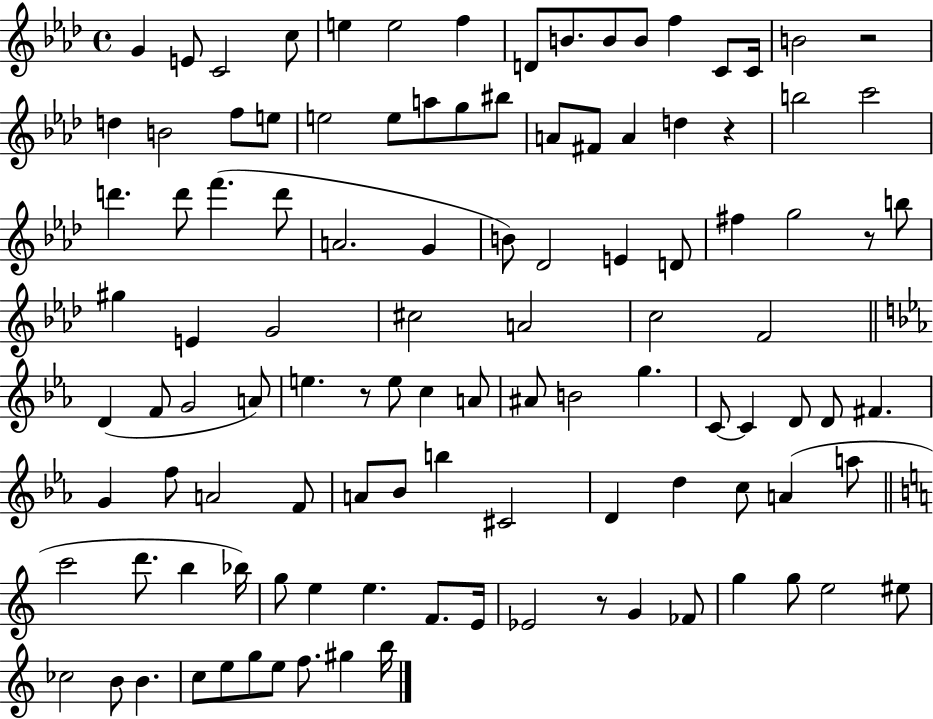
X:1
T:
M:C
L:1/8
K:Ab
G2 =E C4 c | =e2 =e4 f2 | =D =B3/2 =B =B f2 C C/2 | =B4 z4 |
=d2 =B4 f =e | =e4 =e =a g ^b | =A ^F =A2 =d2 z2 | =b4 c'4 |
=d'3 =d' (f'3 =d' | =A6 G2 | =B) D4 =E2 =D | ^f2 g4 z =b |
^g2 =E2 =G4 | ^c4 =A4 | c4 F4 ||
K:Eb
(D2 F G4 =A) | =e3 z =e c2 =A | ^A =B4 g3 | C- C2 D D ^F3 |
G2 f =A4 F | =A B =b2 ^C4 | D2 d2 c (=A2 =a ||
K:C
c'4 d'3/2 b2 _b/2) | g e2 e3 F3/2 E/2 | _E4 z G2 _F | g2 g e4 ^e |
_c4 B B3 | c e g e f3/2 ^g2 b/2 |]